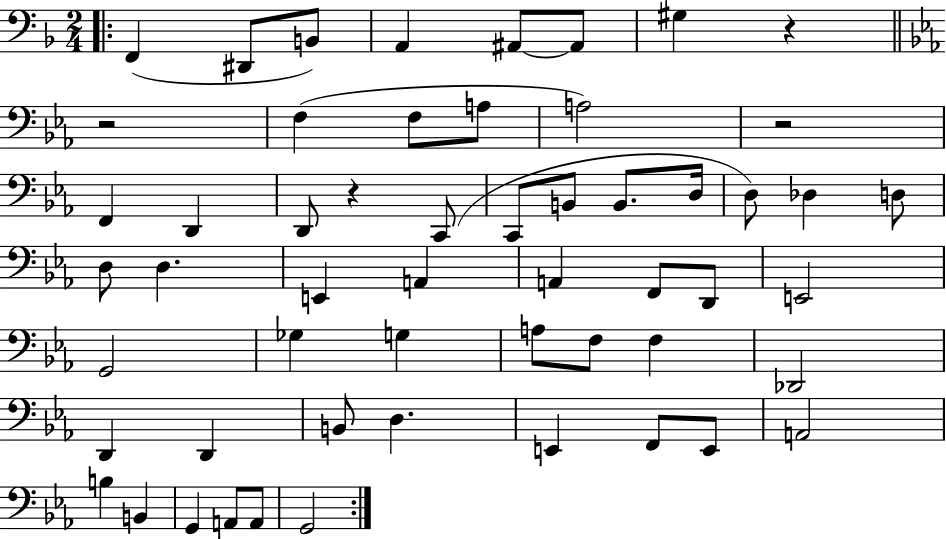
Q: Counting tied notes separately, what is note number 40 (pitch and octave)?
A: B2